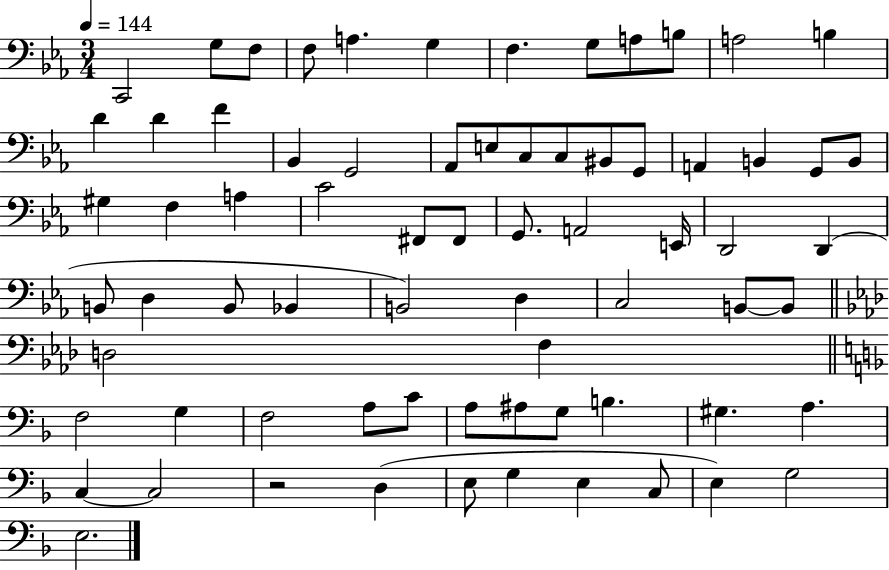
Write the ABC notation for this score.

X:1
T:
M:3/4
L:1/8
Q:1/4=144
K:Eb clef=bass
C,,4 G, F, | F, =A,3 G,2 | F,3 G, =A, =B, | =A,4 =B,2 |
D2 D2 F2 | B,,2 G,,4 | A,, =E, C, C, ^B,, G,, | =A,,2 =B,,2 G,, =B,, |
^G,2 F,2 =A,2 | C4 ^F,, ^F,, | G,,3/2 =A,,4 =E,,/2 | D,,4 (D,,2 |
=B,, D,2 =B,, _B,,2 | =B,,4) D,2 | C,4 =B,,- =B,, ||
K:Fm clef=bass
=D,4 F,2 ||
K:F clef=bass
F,4 G,2 | F,4 A, C | A, ^A, G, =B,3 | ^G,3 A,3 |
C,2- C,4 | z4 (D,2 | E, G,2 E,2 C, | E,2) G,4 |
E,6 |]